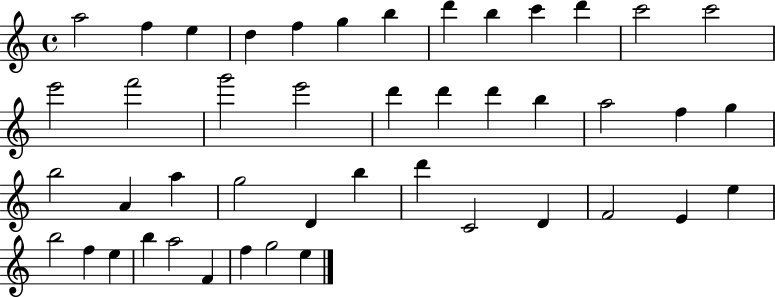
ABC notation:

X:1
T:
M:C
L:1/8
K:C
a4 f2 e2 | d2 f2 g2 b2 | d'2 b2 c'2 d'2 | c'4 c'4 |
e'4 f'4 | g'4 e'4 | d'2 d'2 d'2 b2 | a4 f2 g2 |
b4 A2 a2 | g4 D2 b2 | d'2 C4 D2 | F4 E2 e2 |
b4 f2 e2 | b2 a4 F2 | f2 g4 e2 |]